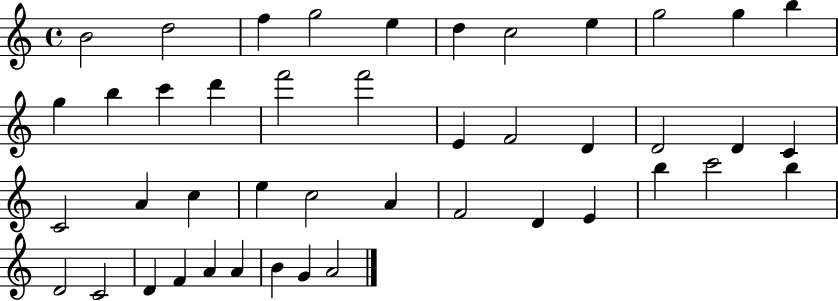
B4/h D5/h F5/q G5/h E5/q D5/q C5/h E5/q G5/h G5/q B5/q G5/q B5/q C6/q D6/q F6/h F6/h E4/q F4/h D4/q D4/h D4/q C4/q C4/h A4/q C5/q E5/q C5/h A4/q F4/h D4/q E4/q B5/q C6/h B5/q D4/h C4/h D4/q F4/q A4/q A4/q B4/q G4/q A4/h